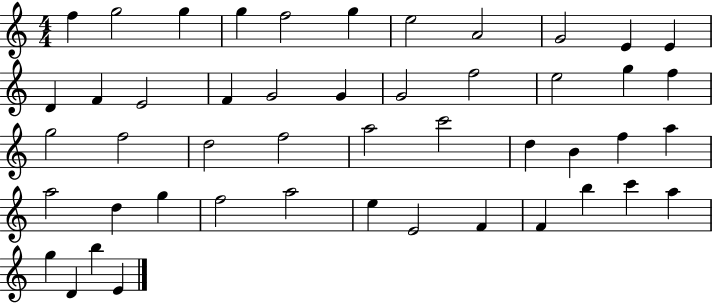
F5/q G5/h G5/q G5/q F5/h G5/q E5/h A4/h G4/h E4/q E4/q D4/q F4/q E4/h F4/q G4/h G4/q G4/h F5/h E5/h G5/q F5/q G5/h F5/h D5/h F5/h A5/h C6/h D5/q B4/q F5/q A5/q A5/h D5/q G5/q F5/h A5/h E5/q E4/h F4/q F4/q B5/q C6/q A5/q G5/q D4/q B5/q E4/q